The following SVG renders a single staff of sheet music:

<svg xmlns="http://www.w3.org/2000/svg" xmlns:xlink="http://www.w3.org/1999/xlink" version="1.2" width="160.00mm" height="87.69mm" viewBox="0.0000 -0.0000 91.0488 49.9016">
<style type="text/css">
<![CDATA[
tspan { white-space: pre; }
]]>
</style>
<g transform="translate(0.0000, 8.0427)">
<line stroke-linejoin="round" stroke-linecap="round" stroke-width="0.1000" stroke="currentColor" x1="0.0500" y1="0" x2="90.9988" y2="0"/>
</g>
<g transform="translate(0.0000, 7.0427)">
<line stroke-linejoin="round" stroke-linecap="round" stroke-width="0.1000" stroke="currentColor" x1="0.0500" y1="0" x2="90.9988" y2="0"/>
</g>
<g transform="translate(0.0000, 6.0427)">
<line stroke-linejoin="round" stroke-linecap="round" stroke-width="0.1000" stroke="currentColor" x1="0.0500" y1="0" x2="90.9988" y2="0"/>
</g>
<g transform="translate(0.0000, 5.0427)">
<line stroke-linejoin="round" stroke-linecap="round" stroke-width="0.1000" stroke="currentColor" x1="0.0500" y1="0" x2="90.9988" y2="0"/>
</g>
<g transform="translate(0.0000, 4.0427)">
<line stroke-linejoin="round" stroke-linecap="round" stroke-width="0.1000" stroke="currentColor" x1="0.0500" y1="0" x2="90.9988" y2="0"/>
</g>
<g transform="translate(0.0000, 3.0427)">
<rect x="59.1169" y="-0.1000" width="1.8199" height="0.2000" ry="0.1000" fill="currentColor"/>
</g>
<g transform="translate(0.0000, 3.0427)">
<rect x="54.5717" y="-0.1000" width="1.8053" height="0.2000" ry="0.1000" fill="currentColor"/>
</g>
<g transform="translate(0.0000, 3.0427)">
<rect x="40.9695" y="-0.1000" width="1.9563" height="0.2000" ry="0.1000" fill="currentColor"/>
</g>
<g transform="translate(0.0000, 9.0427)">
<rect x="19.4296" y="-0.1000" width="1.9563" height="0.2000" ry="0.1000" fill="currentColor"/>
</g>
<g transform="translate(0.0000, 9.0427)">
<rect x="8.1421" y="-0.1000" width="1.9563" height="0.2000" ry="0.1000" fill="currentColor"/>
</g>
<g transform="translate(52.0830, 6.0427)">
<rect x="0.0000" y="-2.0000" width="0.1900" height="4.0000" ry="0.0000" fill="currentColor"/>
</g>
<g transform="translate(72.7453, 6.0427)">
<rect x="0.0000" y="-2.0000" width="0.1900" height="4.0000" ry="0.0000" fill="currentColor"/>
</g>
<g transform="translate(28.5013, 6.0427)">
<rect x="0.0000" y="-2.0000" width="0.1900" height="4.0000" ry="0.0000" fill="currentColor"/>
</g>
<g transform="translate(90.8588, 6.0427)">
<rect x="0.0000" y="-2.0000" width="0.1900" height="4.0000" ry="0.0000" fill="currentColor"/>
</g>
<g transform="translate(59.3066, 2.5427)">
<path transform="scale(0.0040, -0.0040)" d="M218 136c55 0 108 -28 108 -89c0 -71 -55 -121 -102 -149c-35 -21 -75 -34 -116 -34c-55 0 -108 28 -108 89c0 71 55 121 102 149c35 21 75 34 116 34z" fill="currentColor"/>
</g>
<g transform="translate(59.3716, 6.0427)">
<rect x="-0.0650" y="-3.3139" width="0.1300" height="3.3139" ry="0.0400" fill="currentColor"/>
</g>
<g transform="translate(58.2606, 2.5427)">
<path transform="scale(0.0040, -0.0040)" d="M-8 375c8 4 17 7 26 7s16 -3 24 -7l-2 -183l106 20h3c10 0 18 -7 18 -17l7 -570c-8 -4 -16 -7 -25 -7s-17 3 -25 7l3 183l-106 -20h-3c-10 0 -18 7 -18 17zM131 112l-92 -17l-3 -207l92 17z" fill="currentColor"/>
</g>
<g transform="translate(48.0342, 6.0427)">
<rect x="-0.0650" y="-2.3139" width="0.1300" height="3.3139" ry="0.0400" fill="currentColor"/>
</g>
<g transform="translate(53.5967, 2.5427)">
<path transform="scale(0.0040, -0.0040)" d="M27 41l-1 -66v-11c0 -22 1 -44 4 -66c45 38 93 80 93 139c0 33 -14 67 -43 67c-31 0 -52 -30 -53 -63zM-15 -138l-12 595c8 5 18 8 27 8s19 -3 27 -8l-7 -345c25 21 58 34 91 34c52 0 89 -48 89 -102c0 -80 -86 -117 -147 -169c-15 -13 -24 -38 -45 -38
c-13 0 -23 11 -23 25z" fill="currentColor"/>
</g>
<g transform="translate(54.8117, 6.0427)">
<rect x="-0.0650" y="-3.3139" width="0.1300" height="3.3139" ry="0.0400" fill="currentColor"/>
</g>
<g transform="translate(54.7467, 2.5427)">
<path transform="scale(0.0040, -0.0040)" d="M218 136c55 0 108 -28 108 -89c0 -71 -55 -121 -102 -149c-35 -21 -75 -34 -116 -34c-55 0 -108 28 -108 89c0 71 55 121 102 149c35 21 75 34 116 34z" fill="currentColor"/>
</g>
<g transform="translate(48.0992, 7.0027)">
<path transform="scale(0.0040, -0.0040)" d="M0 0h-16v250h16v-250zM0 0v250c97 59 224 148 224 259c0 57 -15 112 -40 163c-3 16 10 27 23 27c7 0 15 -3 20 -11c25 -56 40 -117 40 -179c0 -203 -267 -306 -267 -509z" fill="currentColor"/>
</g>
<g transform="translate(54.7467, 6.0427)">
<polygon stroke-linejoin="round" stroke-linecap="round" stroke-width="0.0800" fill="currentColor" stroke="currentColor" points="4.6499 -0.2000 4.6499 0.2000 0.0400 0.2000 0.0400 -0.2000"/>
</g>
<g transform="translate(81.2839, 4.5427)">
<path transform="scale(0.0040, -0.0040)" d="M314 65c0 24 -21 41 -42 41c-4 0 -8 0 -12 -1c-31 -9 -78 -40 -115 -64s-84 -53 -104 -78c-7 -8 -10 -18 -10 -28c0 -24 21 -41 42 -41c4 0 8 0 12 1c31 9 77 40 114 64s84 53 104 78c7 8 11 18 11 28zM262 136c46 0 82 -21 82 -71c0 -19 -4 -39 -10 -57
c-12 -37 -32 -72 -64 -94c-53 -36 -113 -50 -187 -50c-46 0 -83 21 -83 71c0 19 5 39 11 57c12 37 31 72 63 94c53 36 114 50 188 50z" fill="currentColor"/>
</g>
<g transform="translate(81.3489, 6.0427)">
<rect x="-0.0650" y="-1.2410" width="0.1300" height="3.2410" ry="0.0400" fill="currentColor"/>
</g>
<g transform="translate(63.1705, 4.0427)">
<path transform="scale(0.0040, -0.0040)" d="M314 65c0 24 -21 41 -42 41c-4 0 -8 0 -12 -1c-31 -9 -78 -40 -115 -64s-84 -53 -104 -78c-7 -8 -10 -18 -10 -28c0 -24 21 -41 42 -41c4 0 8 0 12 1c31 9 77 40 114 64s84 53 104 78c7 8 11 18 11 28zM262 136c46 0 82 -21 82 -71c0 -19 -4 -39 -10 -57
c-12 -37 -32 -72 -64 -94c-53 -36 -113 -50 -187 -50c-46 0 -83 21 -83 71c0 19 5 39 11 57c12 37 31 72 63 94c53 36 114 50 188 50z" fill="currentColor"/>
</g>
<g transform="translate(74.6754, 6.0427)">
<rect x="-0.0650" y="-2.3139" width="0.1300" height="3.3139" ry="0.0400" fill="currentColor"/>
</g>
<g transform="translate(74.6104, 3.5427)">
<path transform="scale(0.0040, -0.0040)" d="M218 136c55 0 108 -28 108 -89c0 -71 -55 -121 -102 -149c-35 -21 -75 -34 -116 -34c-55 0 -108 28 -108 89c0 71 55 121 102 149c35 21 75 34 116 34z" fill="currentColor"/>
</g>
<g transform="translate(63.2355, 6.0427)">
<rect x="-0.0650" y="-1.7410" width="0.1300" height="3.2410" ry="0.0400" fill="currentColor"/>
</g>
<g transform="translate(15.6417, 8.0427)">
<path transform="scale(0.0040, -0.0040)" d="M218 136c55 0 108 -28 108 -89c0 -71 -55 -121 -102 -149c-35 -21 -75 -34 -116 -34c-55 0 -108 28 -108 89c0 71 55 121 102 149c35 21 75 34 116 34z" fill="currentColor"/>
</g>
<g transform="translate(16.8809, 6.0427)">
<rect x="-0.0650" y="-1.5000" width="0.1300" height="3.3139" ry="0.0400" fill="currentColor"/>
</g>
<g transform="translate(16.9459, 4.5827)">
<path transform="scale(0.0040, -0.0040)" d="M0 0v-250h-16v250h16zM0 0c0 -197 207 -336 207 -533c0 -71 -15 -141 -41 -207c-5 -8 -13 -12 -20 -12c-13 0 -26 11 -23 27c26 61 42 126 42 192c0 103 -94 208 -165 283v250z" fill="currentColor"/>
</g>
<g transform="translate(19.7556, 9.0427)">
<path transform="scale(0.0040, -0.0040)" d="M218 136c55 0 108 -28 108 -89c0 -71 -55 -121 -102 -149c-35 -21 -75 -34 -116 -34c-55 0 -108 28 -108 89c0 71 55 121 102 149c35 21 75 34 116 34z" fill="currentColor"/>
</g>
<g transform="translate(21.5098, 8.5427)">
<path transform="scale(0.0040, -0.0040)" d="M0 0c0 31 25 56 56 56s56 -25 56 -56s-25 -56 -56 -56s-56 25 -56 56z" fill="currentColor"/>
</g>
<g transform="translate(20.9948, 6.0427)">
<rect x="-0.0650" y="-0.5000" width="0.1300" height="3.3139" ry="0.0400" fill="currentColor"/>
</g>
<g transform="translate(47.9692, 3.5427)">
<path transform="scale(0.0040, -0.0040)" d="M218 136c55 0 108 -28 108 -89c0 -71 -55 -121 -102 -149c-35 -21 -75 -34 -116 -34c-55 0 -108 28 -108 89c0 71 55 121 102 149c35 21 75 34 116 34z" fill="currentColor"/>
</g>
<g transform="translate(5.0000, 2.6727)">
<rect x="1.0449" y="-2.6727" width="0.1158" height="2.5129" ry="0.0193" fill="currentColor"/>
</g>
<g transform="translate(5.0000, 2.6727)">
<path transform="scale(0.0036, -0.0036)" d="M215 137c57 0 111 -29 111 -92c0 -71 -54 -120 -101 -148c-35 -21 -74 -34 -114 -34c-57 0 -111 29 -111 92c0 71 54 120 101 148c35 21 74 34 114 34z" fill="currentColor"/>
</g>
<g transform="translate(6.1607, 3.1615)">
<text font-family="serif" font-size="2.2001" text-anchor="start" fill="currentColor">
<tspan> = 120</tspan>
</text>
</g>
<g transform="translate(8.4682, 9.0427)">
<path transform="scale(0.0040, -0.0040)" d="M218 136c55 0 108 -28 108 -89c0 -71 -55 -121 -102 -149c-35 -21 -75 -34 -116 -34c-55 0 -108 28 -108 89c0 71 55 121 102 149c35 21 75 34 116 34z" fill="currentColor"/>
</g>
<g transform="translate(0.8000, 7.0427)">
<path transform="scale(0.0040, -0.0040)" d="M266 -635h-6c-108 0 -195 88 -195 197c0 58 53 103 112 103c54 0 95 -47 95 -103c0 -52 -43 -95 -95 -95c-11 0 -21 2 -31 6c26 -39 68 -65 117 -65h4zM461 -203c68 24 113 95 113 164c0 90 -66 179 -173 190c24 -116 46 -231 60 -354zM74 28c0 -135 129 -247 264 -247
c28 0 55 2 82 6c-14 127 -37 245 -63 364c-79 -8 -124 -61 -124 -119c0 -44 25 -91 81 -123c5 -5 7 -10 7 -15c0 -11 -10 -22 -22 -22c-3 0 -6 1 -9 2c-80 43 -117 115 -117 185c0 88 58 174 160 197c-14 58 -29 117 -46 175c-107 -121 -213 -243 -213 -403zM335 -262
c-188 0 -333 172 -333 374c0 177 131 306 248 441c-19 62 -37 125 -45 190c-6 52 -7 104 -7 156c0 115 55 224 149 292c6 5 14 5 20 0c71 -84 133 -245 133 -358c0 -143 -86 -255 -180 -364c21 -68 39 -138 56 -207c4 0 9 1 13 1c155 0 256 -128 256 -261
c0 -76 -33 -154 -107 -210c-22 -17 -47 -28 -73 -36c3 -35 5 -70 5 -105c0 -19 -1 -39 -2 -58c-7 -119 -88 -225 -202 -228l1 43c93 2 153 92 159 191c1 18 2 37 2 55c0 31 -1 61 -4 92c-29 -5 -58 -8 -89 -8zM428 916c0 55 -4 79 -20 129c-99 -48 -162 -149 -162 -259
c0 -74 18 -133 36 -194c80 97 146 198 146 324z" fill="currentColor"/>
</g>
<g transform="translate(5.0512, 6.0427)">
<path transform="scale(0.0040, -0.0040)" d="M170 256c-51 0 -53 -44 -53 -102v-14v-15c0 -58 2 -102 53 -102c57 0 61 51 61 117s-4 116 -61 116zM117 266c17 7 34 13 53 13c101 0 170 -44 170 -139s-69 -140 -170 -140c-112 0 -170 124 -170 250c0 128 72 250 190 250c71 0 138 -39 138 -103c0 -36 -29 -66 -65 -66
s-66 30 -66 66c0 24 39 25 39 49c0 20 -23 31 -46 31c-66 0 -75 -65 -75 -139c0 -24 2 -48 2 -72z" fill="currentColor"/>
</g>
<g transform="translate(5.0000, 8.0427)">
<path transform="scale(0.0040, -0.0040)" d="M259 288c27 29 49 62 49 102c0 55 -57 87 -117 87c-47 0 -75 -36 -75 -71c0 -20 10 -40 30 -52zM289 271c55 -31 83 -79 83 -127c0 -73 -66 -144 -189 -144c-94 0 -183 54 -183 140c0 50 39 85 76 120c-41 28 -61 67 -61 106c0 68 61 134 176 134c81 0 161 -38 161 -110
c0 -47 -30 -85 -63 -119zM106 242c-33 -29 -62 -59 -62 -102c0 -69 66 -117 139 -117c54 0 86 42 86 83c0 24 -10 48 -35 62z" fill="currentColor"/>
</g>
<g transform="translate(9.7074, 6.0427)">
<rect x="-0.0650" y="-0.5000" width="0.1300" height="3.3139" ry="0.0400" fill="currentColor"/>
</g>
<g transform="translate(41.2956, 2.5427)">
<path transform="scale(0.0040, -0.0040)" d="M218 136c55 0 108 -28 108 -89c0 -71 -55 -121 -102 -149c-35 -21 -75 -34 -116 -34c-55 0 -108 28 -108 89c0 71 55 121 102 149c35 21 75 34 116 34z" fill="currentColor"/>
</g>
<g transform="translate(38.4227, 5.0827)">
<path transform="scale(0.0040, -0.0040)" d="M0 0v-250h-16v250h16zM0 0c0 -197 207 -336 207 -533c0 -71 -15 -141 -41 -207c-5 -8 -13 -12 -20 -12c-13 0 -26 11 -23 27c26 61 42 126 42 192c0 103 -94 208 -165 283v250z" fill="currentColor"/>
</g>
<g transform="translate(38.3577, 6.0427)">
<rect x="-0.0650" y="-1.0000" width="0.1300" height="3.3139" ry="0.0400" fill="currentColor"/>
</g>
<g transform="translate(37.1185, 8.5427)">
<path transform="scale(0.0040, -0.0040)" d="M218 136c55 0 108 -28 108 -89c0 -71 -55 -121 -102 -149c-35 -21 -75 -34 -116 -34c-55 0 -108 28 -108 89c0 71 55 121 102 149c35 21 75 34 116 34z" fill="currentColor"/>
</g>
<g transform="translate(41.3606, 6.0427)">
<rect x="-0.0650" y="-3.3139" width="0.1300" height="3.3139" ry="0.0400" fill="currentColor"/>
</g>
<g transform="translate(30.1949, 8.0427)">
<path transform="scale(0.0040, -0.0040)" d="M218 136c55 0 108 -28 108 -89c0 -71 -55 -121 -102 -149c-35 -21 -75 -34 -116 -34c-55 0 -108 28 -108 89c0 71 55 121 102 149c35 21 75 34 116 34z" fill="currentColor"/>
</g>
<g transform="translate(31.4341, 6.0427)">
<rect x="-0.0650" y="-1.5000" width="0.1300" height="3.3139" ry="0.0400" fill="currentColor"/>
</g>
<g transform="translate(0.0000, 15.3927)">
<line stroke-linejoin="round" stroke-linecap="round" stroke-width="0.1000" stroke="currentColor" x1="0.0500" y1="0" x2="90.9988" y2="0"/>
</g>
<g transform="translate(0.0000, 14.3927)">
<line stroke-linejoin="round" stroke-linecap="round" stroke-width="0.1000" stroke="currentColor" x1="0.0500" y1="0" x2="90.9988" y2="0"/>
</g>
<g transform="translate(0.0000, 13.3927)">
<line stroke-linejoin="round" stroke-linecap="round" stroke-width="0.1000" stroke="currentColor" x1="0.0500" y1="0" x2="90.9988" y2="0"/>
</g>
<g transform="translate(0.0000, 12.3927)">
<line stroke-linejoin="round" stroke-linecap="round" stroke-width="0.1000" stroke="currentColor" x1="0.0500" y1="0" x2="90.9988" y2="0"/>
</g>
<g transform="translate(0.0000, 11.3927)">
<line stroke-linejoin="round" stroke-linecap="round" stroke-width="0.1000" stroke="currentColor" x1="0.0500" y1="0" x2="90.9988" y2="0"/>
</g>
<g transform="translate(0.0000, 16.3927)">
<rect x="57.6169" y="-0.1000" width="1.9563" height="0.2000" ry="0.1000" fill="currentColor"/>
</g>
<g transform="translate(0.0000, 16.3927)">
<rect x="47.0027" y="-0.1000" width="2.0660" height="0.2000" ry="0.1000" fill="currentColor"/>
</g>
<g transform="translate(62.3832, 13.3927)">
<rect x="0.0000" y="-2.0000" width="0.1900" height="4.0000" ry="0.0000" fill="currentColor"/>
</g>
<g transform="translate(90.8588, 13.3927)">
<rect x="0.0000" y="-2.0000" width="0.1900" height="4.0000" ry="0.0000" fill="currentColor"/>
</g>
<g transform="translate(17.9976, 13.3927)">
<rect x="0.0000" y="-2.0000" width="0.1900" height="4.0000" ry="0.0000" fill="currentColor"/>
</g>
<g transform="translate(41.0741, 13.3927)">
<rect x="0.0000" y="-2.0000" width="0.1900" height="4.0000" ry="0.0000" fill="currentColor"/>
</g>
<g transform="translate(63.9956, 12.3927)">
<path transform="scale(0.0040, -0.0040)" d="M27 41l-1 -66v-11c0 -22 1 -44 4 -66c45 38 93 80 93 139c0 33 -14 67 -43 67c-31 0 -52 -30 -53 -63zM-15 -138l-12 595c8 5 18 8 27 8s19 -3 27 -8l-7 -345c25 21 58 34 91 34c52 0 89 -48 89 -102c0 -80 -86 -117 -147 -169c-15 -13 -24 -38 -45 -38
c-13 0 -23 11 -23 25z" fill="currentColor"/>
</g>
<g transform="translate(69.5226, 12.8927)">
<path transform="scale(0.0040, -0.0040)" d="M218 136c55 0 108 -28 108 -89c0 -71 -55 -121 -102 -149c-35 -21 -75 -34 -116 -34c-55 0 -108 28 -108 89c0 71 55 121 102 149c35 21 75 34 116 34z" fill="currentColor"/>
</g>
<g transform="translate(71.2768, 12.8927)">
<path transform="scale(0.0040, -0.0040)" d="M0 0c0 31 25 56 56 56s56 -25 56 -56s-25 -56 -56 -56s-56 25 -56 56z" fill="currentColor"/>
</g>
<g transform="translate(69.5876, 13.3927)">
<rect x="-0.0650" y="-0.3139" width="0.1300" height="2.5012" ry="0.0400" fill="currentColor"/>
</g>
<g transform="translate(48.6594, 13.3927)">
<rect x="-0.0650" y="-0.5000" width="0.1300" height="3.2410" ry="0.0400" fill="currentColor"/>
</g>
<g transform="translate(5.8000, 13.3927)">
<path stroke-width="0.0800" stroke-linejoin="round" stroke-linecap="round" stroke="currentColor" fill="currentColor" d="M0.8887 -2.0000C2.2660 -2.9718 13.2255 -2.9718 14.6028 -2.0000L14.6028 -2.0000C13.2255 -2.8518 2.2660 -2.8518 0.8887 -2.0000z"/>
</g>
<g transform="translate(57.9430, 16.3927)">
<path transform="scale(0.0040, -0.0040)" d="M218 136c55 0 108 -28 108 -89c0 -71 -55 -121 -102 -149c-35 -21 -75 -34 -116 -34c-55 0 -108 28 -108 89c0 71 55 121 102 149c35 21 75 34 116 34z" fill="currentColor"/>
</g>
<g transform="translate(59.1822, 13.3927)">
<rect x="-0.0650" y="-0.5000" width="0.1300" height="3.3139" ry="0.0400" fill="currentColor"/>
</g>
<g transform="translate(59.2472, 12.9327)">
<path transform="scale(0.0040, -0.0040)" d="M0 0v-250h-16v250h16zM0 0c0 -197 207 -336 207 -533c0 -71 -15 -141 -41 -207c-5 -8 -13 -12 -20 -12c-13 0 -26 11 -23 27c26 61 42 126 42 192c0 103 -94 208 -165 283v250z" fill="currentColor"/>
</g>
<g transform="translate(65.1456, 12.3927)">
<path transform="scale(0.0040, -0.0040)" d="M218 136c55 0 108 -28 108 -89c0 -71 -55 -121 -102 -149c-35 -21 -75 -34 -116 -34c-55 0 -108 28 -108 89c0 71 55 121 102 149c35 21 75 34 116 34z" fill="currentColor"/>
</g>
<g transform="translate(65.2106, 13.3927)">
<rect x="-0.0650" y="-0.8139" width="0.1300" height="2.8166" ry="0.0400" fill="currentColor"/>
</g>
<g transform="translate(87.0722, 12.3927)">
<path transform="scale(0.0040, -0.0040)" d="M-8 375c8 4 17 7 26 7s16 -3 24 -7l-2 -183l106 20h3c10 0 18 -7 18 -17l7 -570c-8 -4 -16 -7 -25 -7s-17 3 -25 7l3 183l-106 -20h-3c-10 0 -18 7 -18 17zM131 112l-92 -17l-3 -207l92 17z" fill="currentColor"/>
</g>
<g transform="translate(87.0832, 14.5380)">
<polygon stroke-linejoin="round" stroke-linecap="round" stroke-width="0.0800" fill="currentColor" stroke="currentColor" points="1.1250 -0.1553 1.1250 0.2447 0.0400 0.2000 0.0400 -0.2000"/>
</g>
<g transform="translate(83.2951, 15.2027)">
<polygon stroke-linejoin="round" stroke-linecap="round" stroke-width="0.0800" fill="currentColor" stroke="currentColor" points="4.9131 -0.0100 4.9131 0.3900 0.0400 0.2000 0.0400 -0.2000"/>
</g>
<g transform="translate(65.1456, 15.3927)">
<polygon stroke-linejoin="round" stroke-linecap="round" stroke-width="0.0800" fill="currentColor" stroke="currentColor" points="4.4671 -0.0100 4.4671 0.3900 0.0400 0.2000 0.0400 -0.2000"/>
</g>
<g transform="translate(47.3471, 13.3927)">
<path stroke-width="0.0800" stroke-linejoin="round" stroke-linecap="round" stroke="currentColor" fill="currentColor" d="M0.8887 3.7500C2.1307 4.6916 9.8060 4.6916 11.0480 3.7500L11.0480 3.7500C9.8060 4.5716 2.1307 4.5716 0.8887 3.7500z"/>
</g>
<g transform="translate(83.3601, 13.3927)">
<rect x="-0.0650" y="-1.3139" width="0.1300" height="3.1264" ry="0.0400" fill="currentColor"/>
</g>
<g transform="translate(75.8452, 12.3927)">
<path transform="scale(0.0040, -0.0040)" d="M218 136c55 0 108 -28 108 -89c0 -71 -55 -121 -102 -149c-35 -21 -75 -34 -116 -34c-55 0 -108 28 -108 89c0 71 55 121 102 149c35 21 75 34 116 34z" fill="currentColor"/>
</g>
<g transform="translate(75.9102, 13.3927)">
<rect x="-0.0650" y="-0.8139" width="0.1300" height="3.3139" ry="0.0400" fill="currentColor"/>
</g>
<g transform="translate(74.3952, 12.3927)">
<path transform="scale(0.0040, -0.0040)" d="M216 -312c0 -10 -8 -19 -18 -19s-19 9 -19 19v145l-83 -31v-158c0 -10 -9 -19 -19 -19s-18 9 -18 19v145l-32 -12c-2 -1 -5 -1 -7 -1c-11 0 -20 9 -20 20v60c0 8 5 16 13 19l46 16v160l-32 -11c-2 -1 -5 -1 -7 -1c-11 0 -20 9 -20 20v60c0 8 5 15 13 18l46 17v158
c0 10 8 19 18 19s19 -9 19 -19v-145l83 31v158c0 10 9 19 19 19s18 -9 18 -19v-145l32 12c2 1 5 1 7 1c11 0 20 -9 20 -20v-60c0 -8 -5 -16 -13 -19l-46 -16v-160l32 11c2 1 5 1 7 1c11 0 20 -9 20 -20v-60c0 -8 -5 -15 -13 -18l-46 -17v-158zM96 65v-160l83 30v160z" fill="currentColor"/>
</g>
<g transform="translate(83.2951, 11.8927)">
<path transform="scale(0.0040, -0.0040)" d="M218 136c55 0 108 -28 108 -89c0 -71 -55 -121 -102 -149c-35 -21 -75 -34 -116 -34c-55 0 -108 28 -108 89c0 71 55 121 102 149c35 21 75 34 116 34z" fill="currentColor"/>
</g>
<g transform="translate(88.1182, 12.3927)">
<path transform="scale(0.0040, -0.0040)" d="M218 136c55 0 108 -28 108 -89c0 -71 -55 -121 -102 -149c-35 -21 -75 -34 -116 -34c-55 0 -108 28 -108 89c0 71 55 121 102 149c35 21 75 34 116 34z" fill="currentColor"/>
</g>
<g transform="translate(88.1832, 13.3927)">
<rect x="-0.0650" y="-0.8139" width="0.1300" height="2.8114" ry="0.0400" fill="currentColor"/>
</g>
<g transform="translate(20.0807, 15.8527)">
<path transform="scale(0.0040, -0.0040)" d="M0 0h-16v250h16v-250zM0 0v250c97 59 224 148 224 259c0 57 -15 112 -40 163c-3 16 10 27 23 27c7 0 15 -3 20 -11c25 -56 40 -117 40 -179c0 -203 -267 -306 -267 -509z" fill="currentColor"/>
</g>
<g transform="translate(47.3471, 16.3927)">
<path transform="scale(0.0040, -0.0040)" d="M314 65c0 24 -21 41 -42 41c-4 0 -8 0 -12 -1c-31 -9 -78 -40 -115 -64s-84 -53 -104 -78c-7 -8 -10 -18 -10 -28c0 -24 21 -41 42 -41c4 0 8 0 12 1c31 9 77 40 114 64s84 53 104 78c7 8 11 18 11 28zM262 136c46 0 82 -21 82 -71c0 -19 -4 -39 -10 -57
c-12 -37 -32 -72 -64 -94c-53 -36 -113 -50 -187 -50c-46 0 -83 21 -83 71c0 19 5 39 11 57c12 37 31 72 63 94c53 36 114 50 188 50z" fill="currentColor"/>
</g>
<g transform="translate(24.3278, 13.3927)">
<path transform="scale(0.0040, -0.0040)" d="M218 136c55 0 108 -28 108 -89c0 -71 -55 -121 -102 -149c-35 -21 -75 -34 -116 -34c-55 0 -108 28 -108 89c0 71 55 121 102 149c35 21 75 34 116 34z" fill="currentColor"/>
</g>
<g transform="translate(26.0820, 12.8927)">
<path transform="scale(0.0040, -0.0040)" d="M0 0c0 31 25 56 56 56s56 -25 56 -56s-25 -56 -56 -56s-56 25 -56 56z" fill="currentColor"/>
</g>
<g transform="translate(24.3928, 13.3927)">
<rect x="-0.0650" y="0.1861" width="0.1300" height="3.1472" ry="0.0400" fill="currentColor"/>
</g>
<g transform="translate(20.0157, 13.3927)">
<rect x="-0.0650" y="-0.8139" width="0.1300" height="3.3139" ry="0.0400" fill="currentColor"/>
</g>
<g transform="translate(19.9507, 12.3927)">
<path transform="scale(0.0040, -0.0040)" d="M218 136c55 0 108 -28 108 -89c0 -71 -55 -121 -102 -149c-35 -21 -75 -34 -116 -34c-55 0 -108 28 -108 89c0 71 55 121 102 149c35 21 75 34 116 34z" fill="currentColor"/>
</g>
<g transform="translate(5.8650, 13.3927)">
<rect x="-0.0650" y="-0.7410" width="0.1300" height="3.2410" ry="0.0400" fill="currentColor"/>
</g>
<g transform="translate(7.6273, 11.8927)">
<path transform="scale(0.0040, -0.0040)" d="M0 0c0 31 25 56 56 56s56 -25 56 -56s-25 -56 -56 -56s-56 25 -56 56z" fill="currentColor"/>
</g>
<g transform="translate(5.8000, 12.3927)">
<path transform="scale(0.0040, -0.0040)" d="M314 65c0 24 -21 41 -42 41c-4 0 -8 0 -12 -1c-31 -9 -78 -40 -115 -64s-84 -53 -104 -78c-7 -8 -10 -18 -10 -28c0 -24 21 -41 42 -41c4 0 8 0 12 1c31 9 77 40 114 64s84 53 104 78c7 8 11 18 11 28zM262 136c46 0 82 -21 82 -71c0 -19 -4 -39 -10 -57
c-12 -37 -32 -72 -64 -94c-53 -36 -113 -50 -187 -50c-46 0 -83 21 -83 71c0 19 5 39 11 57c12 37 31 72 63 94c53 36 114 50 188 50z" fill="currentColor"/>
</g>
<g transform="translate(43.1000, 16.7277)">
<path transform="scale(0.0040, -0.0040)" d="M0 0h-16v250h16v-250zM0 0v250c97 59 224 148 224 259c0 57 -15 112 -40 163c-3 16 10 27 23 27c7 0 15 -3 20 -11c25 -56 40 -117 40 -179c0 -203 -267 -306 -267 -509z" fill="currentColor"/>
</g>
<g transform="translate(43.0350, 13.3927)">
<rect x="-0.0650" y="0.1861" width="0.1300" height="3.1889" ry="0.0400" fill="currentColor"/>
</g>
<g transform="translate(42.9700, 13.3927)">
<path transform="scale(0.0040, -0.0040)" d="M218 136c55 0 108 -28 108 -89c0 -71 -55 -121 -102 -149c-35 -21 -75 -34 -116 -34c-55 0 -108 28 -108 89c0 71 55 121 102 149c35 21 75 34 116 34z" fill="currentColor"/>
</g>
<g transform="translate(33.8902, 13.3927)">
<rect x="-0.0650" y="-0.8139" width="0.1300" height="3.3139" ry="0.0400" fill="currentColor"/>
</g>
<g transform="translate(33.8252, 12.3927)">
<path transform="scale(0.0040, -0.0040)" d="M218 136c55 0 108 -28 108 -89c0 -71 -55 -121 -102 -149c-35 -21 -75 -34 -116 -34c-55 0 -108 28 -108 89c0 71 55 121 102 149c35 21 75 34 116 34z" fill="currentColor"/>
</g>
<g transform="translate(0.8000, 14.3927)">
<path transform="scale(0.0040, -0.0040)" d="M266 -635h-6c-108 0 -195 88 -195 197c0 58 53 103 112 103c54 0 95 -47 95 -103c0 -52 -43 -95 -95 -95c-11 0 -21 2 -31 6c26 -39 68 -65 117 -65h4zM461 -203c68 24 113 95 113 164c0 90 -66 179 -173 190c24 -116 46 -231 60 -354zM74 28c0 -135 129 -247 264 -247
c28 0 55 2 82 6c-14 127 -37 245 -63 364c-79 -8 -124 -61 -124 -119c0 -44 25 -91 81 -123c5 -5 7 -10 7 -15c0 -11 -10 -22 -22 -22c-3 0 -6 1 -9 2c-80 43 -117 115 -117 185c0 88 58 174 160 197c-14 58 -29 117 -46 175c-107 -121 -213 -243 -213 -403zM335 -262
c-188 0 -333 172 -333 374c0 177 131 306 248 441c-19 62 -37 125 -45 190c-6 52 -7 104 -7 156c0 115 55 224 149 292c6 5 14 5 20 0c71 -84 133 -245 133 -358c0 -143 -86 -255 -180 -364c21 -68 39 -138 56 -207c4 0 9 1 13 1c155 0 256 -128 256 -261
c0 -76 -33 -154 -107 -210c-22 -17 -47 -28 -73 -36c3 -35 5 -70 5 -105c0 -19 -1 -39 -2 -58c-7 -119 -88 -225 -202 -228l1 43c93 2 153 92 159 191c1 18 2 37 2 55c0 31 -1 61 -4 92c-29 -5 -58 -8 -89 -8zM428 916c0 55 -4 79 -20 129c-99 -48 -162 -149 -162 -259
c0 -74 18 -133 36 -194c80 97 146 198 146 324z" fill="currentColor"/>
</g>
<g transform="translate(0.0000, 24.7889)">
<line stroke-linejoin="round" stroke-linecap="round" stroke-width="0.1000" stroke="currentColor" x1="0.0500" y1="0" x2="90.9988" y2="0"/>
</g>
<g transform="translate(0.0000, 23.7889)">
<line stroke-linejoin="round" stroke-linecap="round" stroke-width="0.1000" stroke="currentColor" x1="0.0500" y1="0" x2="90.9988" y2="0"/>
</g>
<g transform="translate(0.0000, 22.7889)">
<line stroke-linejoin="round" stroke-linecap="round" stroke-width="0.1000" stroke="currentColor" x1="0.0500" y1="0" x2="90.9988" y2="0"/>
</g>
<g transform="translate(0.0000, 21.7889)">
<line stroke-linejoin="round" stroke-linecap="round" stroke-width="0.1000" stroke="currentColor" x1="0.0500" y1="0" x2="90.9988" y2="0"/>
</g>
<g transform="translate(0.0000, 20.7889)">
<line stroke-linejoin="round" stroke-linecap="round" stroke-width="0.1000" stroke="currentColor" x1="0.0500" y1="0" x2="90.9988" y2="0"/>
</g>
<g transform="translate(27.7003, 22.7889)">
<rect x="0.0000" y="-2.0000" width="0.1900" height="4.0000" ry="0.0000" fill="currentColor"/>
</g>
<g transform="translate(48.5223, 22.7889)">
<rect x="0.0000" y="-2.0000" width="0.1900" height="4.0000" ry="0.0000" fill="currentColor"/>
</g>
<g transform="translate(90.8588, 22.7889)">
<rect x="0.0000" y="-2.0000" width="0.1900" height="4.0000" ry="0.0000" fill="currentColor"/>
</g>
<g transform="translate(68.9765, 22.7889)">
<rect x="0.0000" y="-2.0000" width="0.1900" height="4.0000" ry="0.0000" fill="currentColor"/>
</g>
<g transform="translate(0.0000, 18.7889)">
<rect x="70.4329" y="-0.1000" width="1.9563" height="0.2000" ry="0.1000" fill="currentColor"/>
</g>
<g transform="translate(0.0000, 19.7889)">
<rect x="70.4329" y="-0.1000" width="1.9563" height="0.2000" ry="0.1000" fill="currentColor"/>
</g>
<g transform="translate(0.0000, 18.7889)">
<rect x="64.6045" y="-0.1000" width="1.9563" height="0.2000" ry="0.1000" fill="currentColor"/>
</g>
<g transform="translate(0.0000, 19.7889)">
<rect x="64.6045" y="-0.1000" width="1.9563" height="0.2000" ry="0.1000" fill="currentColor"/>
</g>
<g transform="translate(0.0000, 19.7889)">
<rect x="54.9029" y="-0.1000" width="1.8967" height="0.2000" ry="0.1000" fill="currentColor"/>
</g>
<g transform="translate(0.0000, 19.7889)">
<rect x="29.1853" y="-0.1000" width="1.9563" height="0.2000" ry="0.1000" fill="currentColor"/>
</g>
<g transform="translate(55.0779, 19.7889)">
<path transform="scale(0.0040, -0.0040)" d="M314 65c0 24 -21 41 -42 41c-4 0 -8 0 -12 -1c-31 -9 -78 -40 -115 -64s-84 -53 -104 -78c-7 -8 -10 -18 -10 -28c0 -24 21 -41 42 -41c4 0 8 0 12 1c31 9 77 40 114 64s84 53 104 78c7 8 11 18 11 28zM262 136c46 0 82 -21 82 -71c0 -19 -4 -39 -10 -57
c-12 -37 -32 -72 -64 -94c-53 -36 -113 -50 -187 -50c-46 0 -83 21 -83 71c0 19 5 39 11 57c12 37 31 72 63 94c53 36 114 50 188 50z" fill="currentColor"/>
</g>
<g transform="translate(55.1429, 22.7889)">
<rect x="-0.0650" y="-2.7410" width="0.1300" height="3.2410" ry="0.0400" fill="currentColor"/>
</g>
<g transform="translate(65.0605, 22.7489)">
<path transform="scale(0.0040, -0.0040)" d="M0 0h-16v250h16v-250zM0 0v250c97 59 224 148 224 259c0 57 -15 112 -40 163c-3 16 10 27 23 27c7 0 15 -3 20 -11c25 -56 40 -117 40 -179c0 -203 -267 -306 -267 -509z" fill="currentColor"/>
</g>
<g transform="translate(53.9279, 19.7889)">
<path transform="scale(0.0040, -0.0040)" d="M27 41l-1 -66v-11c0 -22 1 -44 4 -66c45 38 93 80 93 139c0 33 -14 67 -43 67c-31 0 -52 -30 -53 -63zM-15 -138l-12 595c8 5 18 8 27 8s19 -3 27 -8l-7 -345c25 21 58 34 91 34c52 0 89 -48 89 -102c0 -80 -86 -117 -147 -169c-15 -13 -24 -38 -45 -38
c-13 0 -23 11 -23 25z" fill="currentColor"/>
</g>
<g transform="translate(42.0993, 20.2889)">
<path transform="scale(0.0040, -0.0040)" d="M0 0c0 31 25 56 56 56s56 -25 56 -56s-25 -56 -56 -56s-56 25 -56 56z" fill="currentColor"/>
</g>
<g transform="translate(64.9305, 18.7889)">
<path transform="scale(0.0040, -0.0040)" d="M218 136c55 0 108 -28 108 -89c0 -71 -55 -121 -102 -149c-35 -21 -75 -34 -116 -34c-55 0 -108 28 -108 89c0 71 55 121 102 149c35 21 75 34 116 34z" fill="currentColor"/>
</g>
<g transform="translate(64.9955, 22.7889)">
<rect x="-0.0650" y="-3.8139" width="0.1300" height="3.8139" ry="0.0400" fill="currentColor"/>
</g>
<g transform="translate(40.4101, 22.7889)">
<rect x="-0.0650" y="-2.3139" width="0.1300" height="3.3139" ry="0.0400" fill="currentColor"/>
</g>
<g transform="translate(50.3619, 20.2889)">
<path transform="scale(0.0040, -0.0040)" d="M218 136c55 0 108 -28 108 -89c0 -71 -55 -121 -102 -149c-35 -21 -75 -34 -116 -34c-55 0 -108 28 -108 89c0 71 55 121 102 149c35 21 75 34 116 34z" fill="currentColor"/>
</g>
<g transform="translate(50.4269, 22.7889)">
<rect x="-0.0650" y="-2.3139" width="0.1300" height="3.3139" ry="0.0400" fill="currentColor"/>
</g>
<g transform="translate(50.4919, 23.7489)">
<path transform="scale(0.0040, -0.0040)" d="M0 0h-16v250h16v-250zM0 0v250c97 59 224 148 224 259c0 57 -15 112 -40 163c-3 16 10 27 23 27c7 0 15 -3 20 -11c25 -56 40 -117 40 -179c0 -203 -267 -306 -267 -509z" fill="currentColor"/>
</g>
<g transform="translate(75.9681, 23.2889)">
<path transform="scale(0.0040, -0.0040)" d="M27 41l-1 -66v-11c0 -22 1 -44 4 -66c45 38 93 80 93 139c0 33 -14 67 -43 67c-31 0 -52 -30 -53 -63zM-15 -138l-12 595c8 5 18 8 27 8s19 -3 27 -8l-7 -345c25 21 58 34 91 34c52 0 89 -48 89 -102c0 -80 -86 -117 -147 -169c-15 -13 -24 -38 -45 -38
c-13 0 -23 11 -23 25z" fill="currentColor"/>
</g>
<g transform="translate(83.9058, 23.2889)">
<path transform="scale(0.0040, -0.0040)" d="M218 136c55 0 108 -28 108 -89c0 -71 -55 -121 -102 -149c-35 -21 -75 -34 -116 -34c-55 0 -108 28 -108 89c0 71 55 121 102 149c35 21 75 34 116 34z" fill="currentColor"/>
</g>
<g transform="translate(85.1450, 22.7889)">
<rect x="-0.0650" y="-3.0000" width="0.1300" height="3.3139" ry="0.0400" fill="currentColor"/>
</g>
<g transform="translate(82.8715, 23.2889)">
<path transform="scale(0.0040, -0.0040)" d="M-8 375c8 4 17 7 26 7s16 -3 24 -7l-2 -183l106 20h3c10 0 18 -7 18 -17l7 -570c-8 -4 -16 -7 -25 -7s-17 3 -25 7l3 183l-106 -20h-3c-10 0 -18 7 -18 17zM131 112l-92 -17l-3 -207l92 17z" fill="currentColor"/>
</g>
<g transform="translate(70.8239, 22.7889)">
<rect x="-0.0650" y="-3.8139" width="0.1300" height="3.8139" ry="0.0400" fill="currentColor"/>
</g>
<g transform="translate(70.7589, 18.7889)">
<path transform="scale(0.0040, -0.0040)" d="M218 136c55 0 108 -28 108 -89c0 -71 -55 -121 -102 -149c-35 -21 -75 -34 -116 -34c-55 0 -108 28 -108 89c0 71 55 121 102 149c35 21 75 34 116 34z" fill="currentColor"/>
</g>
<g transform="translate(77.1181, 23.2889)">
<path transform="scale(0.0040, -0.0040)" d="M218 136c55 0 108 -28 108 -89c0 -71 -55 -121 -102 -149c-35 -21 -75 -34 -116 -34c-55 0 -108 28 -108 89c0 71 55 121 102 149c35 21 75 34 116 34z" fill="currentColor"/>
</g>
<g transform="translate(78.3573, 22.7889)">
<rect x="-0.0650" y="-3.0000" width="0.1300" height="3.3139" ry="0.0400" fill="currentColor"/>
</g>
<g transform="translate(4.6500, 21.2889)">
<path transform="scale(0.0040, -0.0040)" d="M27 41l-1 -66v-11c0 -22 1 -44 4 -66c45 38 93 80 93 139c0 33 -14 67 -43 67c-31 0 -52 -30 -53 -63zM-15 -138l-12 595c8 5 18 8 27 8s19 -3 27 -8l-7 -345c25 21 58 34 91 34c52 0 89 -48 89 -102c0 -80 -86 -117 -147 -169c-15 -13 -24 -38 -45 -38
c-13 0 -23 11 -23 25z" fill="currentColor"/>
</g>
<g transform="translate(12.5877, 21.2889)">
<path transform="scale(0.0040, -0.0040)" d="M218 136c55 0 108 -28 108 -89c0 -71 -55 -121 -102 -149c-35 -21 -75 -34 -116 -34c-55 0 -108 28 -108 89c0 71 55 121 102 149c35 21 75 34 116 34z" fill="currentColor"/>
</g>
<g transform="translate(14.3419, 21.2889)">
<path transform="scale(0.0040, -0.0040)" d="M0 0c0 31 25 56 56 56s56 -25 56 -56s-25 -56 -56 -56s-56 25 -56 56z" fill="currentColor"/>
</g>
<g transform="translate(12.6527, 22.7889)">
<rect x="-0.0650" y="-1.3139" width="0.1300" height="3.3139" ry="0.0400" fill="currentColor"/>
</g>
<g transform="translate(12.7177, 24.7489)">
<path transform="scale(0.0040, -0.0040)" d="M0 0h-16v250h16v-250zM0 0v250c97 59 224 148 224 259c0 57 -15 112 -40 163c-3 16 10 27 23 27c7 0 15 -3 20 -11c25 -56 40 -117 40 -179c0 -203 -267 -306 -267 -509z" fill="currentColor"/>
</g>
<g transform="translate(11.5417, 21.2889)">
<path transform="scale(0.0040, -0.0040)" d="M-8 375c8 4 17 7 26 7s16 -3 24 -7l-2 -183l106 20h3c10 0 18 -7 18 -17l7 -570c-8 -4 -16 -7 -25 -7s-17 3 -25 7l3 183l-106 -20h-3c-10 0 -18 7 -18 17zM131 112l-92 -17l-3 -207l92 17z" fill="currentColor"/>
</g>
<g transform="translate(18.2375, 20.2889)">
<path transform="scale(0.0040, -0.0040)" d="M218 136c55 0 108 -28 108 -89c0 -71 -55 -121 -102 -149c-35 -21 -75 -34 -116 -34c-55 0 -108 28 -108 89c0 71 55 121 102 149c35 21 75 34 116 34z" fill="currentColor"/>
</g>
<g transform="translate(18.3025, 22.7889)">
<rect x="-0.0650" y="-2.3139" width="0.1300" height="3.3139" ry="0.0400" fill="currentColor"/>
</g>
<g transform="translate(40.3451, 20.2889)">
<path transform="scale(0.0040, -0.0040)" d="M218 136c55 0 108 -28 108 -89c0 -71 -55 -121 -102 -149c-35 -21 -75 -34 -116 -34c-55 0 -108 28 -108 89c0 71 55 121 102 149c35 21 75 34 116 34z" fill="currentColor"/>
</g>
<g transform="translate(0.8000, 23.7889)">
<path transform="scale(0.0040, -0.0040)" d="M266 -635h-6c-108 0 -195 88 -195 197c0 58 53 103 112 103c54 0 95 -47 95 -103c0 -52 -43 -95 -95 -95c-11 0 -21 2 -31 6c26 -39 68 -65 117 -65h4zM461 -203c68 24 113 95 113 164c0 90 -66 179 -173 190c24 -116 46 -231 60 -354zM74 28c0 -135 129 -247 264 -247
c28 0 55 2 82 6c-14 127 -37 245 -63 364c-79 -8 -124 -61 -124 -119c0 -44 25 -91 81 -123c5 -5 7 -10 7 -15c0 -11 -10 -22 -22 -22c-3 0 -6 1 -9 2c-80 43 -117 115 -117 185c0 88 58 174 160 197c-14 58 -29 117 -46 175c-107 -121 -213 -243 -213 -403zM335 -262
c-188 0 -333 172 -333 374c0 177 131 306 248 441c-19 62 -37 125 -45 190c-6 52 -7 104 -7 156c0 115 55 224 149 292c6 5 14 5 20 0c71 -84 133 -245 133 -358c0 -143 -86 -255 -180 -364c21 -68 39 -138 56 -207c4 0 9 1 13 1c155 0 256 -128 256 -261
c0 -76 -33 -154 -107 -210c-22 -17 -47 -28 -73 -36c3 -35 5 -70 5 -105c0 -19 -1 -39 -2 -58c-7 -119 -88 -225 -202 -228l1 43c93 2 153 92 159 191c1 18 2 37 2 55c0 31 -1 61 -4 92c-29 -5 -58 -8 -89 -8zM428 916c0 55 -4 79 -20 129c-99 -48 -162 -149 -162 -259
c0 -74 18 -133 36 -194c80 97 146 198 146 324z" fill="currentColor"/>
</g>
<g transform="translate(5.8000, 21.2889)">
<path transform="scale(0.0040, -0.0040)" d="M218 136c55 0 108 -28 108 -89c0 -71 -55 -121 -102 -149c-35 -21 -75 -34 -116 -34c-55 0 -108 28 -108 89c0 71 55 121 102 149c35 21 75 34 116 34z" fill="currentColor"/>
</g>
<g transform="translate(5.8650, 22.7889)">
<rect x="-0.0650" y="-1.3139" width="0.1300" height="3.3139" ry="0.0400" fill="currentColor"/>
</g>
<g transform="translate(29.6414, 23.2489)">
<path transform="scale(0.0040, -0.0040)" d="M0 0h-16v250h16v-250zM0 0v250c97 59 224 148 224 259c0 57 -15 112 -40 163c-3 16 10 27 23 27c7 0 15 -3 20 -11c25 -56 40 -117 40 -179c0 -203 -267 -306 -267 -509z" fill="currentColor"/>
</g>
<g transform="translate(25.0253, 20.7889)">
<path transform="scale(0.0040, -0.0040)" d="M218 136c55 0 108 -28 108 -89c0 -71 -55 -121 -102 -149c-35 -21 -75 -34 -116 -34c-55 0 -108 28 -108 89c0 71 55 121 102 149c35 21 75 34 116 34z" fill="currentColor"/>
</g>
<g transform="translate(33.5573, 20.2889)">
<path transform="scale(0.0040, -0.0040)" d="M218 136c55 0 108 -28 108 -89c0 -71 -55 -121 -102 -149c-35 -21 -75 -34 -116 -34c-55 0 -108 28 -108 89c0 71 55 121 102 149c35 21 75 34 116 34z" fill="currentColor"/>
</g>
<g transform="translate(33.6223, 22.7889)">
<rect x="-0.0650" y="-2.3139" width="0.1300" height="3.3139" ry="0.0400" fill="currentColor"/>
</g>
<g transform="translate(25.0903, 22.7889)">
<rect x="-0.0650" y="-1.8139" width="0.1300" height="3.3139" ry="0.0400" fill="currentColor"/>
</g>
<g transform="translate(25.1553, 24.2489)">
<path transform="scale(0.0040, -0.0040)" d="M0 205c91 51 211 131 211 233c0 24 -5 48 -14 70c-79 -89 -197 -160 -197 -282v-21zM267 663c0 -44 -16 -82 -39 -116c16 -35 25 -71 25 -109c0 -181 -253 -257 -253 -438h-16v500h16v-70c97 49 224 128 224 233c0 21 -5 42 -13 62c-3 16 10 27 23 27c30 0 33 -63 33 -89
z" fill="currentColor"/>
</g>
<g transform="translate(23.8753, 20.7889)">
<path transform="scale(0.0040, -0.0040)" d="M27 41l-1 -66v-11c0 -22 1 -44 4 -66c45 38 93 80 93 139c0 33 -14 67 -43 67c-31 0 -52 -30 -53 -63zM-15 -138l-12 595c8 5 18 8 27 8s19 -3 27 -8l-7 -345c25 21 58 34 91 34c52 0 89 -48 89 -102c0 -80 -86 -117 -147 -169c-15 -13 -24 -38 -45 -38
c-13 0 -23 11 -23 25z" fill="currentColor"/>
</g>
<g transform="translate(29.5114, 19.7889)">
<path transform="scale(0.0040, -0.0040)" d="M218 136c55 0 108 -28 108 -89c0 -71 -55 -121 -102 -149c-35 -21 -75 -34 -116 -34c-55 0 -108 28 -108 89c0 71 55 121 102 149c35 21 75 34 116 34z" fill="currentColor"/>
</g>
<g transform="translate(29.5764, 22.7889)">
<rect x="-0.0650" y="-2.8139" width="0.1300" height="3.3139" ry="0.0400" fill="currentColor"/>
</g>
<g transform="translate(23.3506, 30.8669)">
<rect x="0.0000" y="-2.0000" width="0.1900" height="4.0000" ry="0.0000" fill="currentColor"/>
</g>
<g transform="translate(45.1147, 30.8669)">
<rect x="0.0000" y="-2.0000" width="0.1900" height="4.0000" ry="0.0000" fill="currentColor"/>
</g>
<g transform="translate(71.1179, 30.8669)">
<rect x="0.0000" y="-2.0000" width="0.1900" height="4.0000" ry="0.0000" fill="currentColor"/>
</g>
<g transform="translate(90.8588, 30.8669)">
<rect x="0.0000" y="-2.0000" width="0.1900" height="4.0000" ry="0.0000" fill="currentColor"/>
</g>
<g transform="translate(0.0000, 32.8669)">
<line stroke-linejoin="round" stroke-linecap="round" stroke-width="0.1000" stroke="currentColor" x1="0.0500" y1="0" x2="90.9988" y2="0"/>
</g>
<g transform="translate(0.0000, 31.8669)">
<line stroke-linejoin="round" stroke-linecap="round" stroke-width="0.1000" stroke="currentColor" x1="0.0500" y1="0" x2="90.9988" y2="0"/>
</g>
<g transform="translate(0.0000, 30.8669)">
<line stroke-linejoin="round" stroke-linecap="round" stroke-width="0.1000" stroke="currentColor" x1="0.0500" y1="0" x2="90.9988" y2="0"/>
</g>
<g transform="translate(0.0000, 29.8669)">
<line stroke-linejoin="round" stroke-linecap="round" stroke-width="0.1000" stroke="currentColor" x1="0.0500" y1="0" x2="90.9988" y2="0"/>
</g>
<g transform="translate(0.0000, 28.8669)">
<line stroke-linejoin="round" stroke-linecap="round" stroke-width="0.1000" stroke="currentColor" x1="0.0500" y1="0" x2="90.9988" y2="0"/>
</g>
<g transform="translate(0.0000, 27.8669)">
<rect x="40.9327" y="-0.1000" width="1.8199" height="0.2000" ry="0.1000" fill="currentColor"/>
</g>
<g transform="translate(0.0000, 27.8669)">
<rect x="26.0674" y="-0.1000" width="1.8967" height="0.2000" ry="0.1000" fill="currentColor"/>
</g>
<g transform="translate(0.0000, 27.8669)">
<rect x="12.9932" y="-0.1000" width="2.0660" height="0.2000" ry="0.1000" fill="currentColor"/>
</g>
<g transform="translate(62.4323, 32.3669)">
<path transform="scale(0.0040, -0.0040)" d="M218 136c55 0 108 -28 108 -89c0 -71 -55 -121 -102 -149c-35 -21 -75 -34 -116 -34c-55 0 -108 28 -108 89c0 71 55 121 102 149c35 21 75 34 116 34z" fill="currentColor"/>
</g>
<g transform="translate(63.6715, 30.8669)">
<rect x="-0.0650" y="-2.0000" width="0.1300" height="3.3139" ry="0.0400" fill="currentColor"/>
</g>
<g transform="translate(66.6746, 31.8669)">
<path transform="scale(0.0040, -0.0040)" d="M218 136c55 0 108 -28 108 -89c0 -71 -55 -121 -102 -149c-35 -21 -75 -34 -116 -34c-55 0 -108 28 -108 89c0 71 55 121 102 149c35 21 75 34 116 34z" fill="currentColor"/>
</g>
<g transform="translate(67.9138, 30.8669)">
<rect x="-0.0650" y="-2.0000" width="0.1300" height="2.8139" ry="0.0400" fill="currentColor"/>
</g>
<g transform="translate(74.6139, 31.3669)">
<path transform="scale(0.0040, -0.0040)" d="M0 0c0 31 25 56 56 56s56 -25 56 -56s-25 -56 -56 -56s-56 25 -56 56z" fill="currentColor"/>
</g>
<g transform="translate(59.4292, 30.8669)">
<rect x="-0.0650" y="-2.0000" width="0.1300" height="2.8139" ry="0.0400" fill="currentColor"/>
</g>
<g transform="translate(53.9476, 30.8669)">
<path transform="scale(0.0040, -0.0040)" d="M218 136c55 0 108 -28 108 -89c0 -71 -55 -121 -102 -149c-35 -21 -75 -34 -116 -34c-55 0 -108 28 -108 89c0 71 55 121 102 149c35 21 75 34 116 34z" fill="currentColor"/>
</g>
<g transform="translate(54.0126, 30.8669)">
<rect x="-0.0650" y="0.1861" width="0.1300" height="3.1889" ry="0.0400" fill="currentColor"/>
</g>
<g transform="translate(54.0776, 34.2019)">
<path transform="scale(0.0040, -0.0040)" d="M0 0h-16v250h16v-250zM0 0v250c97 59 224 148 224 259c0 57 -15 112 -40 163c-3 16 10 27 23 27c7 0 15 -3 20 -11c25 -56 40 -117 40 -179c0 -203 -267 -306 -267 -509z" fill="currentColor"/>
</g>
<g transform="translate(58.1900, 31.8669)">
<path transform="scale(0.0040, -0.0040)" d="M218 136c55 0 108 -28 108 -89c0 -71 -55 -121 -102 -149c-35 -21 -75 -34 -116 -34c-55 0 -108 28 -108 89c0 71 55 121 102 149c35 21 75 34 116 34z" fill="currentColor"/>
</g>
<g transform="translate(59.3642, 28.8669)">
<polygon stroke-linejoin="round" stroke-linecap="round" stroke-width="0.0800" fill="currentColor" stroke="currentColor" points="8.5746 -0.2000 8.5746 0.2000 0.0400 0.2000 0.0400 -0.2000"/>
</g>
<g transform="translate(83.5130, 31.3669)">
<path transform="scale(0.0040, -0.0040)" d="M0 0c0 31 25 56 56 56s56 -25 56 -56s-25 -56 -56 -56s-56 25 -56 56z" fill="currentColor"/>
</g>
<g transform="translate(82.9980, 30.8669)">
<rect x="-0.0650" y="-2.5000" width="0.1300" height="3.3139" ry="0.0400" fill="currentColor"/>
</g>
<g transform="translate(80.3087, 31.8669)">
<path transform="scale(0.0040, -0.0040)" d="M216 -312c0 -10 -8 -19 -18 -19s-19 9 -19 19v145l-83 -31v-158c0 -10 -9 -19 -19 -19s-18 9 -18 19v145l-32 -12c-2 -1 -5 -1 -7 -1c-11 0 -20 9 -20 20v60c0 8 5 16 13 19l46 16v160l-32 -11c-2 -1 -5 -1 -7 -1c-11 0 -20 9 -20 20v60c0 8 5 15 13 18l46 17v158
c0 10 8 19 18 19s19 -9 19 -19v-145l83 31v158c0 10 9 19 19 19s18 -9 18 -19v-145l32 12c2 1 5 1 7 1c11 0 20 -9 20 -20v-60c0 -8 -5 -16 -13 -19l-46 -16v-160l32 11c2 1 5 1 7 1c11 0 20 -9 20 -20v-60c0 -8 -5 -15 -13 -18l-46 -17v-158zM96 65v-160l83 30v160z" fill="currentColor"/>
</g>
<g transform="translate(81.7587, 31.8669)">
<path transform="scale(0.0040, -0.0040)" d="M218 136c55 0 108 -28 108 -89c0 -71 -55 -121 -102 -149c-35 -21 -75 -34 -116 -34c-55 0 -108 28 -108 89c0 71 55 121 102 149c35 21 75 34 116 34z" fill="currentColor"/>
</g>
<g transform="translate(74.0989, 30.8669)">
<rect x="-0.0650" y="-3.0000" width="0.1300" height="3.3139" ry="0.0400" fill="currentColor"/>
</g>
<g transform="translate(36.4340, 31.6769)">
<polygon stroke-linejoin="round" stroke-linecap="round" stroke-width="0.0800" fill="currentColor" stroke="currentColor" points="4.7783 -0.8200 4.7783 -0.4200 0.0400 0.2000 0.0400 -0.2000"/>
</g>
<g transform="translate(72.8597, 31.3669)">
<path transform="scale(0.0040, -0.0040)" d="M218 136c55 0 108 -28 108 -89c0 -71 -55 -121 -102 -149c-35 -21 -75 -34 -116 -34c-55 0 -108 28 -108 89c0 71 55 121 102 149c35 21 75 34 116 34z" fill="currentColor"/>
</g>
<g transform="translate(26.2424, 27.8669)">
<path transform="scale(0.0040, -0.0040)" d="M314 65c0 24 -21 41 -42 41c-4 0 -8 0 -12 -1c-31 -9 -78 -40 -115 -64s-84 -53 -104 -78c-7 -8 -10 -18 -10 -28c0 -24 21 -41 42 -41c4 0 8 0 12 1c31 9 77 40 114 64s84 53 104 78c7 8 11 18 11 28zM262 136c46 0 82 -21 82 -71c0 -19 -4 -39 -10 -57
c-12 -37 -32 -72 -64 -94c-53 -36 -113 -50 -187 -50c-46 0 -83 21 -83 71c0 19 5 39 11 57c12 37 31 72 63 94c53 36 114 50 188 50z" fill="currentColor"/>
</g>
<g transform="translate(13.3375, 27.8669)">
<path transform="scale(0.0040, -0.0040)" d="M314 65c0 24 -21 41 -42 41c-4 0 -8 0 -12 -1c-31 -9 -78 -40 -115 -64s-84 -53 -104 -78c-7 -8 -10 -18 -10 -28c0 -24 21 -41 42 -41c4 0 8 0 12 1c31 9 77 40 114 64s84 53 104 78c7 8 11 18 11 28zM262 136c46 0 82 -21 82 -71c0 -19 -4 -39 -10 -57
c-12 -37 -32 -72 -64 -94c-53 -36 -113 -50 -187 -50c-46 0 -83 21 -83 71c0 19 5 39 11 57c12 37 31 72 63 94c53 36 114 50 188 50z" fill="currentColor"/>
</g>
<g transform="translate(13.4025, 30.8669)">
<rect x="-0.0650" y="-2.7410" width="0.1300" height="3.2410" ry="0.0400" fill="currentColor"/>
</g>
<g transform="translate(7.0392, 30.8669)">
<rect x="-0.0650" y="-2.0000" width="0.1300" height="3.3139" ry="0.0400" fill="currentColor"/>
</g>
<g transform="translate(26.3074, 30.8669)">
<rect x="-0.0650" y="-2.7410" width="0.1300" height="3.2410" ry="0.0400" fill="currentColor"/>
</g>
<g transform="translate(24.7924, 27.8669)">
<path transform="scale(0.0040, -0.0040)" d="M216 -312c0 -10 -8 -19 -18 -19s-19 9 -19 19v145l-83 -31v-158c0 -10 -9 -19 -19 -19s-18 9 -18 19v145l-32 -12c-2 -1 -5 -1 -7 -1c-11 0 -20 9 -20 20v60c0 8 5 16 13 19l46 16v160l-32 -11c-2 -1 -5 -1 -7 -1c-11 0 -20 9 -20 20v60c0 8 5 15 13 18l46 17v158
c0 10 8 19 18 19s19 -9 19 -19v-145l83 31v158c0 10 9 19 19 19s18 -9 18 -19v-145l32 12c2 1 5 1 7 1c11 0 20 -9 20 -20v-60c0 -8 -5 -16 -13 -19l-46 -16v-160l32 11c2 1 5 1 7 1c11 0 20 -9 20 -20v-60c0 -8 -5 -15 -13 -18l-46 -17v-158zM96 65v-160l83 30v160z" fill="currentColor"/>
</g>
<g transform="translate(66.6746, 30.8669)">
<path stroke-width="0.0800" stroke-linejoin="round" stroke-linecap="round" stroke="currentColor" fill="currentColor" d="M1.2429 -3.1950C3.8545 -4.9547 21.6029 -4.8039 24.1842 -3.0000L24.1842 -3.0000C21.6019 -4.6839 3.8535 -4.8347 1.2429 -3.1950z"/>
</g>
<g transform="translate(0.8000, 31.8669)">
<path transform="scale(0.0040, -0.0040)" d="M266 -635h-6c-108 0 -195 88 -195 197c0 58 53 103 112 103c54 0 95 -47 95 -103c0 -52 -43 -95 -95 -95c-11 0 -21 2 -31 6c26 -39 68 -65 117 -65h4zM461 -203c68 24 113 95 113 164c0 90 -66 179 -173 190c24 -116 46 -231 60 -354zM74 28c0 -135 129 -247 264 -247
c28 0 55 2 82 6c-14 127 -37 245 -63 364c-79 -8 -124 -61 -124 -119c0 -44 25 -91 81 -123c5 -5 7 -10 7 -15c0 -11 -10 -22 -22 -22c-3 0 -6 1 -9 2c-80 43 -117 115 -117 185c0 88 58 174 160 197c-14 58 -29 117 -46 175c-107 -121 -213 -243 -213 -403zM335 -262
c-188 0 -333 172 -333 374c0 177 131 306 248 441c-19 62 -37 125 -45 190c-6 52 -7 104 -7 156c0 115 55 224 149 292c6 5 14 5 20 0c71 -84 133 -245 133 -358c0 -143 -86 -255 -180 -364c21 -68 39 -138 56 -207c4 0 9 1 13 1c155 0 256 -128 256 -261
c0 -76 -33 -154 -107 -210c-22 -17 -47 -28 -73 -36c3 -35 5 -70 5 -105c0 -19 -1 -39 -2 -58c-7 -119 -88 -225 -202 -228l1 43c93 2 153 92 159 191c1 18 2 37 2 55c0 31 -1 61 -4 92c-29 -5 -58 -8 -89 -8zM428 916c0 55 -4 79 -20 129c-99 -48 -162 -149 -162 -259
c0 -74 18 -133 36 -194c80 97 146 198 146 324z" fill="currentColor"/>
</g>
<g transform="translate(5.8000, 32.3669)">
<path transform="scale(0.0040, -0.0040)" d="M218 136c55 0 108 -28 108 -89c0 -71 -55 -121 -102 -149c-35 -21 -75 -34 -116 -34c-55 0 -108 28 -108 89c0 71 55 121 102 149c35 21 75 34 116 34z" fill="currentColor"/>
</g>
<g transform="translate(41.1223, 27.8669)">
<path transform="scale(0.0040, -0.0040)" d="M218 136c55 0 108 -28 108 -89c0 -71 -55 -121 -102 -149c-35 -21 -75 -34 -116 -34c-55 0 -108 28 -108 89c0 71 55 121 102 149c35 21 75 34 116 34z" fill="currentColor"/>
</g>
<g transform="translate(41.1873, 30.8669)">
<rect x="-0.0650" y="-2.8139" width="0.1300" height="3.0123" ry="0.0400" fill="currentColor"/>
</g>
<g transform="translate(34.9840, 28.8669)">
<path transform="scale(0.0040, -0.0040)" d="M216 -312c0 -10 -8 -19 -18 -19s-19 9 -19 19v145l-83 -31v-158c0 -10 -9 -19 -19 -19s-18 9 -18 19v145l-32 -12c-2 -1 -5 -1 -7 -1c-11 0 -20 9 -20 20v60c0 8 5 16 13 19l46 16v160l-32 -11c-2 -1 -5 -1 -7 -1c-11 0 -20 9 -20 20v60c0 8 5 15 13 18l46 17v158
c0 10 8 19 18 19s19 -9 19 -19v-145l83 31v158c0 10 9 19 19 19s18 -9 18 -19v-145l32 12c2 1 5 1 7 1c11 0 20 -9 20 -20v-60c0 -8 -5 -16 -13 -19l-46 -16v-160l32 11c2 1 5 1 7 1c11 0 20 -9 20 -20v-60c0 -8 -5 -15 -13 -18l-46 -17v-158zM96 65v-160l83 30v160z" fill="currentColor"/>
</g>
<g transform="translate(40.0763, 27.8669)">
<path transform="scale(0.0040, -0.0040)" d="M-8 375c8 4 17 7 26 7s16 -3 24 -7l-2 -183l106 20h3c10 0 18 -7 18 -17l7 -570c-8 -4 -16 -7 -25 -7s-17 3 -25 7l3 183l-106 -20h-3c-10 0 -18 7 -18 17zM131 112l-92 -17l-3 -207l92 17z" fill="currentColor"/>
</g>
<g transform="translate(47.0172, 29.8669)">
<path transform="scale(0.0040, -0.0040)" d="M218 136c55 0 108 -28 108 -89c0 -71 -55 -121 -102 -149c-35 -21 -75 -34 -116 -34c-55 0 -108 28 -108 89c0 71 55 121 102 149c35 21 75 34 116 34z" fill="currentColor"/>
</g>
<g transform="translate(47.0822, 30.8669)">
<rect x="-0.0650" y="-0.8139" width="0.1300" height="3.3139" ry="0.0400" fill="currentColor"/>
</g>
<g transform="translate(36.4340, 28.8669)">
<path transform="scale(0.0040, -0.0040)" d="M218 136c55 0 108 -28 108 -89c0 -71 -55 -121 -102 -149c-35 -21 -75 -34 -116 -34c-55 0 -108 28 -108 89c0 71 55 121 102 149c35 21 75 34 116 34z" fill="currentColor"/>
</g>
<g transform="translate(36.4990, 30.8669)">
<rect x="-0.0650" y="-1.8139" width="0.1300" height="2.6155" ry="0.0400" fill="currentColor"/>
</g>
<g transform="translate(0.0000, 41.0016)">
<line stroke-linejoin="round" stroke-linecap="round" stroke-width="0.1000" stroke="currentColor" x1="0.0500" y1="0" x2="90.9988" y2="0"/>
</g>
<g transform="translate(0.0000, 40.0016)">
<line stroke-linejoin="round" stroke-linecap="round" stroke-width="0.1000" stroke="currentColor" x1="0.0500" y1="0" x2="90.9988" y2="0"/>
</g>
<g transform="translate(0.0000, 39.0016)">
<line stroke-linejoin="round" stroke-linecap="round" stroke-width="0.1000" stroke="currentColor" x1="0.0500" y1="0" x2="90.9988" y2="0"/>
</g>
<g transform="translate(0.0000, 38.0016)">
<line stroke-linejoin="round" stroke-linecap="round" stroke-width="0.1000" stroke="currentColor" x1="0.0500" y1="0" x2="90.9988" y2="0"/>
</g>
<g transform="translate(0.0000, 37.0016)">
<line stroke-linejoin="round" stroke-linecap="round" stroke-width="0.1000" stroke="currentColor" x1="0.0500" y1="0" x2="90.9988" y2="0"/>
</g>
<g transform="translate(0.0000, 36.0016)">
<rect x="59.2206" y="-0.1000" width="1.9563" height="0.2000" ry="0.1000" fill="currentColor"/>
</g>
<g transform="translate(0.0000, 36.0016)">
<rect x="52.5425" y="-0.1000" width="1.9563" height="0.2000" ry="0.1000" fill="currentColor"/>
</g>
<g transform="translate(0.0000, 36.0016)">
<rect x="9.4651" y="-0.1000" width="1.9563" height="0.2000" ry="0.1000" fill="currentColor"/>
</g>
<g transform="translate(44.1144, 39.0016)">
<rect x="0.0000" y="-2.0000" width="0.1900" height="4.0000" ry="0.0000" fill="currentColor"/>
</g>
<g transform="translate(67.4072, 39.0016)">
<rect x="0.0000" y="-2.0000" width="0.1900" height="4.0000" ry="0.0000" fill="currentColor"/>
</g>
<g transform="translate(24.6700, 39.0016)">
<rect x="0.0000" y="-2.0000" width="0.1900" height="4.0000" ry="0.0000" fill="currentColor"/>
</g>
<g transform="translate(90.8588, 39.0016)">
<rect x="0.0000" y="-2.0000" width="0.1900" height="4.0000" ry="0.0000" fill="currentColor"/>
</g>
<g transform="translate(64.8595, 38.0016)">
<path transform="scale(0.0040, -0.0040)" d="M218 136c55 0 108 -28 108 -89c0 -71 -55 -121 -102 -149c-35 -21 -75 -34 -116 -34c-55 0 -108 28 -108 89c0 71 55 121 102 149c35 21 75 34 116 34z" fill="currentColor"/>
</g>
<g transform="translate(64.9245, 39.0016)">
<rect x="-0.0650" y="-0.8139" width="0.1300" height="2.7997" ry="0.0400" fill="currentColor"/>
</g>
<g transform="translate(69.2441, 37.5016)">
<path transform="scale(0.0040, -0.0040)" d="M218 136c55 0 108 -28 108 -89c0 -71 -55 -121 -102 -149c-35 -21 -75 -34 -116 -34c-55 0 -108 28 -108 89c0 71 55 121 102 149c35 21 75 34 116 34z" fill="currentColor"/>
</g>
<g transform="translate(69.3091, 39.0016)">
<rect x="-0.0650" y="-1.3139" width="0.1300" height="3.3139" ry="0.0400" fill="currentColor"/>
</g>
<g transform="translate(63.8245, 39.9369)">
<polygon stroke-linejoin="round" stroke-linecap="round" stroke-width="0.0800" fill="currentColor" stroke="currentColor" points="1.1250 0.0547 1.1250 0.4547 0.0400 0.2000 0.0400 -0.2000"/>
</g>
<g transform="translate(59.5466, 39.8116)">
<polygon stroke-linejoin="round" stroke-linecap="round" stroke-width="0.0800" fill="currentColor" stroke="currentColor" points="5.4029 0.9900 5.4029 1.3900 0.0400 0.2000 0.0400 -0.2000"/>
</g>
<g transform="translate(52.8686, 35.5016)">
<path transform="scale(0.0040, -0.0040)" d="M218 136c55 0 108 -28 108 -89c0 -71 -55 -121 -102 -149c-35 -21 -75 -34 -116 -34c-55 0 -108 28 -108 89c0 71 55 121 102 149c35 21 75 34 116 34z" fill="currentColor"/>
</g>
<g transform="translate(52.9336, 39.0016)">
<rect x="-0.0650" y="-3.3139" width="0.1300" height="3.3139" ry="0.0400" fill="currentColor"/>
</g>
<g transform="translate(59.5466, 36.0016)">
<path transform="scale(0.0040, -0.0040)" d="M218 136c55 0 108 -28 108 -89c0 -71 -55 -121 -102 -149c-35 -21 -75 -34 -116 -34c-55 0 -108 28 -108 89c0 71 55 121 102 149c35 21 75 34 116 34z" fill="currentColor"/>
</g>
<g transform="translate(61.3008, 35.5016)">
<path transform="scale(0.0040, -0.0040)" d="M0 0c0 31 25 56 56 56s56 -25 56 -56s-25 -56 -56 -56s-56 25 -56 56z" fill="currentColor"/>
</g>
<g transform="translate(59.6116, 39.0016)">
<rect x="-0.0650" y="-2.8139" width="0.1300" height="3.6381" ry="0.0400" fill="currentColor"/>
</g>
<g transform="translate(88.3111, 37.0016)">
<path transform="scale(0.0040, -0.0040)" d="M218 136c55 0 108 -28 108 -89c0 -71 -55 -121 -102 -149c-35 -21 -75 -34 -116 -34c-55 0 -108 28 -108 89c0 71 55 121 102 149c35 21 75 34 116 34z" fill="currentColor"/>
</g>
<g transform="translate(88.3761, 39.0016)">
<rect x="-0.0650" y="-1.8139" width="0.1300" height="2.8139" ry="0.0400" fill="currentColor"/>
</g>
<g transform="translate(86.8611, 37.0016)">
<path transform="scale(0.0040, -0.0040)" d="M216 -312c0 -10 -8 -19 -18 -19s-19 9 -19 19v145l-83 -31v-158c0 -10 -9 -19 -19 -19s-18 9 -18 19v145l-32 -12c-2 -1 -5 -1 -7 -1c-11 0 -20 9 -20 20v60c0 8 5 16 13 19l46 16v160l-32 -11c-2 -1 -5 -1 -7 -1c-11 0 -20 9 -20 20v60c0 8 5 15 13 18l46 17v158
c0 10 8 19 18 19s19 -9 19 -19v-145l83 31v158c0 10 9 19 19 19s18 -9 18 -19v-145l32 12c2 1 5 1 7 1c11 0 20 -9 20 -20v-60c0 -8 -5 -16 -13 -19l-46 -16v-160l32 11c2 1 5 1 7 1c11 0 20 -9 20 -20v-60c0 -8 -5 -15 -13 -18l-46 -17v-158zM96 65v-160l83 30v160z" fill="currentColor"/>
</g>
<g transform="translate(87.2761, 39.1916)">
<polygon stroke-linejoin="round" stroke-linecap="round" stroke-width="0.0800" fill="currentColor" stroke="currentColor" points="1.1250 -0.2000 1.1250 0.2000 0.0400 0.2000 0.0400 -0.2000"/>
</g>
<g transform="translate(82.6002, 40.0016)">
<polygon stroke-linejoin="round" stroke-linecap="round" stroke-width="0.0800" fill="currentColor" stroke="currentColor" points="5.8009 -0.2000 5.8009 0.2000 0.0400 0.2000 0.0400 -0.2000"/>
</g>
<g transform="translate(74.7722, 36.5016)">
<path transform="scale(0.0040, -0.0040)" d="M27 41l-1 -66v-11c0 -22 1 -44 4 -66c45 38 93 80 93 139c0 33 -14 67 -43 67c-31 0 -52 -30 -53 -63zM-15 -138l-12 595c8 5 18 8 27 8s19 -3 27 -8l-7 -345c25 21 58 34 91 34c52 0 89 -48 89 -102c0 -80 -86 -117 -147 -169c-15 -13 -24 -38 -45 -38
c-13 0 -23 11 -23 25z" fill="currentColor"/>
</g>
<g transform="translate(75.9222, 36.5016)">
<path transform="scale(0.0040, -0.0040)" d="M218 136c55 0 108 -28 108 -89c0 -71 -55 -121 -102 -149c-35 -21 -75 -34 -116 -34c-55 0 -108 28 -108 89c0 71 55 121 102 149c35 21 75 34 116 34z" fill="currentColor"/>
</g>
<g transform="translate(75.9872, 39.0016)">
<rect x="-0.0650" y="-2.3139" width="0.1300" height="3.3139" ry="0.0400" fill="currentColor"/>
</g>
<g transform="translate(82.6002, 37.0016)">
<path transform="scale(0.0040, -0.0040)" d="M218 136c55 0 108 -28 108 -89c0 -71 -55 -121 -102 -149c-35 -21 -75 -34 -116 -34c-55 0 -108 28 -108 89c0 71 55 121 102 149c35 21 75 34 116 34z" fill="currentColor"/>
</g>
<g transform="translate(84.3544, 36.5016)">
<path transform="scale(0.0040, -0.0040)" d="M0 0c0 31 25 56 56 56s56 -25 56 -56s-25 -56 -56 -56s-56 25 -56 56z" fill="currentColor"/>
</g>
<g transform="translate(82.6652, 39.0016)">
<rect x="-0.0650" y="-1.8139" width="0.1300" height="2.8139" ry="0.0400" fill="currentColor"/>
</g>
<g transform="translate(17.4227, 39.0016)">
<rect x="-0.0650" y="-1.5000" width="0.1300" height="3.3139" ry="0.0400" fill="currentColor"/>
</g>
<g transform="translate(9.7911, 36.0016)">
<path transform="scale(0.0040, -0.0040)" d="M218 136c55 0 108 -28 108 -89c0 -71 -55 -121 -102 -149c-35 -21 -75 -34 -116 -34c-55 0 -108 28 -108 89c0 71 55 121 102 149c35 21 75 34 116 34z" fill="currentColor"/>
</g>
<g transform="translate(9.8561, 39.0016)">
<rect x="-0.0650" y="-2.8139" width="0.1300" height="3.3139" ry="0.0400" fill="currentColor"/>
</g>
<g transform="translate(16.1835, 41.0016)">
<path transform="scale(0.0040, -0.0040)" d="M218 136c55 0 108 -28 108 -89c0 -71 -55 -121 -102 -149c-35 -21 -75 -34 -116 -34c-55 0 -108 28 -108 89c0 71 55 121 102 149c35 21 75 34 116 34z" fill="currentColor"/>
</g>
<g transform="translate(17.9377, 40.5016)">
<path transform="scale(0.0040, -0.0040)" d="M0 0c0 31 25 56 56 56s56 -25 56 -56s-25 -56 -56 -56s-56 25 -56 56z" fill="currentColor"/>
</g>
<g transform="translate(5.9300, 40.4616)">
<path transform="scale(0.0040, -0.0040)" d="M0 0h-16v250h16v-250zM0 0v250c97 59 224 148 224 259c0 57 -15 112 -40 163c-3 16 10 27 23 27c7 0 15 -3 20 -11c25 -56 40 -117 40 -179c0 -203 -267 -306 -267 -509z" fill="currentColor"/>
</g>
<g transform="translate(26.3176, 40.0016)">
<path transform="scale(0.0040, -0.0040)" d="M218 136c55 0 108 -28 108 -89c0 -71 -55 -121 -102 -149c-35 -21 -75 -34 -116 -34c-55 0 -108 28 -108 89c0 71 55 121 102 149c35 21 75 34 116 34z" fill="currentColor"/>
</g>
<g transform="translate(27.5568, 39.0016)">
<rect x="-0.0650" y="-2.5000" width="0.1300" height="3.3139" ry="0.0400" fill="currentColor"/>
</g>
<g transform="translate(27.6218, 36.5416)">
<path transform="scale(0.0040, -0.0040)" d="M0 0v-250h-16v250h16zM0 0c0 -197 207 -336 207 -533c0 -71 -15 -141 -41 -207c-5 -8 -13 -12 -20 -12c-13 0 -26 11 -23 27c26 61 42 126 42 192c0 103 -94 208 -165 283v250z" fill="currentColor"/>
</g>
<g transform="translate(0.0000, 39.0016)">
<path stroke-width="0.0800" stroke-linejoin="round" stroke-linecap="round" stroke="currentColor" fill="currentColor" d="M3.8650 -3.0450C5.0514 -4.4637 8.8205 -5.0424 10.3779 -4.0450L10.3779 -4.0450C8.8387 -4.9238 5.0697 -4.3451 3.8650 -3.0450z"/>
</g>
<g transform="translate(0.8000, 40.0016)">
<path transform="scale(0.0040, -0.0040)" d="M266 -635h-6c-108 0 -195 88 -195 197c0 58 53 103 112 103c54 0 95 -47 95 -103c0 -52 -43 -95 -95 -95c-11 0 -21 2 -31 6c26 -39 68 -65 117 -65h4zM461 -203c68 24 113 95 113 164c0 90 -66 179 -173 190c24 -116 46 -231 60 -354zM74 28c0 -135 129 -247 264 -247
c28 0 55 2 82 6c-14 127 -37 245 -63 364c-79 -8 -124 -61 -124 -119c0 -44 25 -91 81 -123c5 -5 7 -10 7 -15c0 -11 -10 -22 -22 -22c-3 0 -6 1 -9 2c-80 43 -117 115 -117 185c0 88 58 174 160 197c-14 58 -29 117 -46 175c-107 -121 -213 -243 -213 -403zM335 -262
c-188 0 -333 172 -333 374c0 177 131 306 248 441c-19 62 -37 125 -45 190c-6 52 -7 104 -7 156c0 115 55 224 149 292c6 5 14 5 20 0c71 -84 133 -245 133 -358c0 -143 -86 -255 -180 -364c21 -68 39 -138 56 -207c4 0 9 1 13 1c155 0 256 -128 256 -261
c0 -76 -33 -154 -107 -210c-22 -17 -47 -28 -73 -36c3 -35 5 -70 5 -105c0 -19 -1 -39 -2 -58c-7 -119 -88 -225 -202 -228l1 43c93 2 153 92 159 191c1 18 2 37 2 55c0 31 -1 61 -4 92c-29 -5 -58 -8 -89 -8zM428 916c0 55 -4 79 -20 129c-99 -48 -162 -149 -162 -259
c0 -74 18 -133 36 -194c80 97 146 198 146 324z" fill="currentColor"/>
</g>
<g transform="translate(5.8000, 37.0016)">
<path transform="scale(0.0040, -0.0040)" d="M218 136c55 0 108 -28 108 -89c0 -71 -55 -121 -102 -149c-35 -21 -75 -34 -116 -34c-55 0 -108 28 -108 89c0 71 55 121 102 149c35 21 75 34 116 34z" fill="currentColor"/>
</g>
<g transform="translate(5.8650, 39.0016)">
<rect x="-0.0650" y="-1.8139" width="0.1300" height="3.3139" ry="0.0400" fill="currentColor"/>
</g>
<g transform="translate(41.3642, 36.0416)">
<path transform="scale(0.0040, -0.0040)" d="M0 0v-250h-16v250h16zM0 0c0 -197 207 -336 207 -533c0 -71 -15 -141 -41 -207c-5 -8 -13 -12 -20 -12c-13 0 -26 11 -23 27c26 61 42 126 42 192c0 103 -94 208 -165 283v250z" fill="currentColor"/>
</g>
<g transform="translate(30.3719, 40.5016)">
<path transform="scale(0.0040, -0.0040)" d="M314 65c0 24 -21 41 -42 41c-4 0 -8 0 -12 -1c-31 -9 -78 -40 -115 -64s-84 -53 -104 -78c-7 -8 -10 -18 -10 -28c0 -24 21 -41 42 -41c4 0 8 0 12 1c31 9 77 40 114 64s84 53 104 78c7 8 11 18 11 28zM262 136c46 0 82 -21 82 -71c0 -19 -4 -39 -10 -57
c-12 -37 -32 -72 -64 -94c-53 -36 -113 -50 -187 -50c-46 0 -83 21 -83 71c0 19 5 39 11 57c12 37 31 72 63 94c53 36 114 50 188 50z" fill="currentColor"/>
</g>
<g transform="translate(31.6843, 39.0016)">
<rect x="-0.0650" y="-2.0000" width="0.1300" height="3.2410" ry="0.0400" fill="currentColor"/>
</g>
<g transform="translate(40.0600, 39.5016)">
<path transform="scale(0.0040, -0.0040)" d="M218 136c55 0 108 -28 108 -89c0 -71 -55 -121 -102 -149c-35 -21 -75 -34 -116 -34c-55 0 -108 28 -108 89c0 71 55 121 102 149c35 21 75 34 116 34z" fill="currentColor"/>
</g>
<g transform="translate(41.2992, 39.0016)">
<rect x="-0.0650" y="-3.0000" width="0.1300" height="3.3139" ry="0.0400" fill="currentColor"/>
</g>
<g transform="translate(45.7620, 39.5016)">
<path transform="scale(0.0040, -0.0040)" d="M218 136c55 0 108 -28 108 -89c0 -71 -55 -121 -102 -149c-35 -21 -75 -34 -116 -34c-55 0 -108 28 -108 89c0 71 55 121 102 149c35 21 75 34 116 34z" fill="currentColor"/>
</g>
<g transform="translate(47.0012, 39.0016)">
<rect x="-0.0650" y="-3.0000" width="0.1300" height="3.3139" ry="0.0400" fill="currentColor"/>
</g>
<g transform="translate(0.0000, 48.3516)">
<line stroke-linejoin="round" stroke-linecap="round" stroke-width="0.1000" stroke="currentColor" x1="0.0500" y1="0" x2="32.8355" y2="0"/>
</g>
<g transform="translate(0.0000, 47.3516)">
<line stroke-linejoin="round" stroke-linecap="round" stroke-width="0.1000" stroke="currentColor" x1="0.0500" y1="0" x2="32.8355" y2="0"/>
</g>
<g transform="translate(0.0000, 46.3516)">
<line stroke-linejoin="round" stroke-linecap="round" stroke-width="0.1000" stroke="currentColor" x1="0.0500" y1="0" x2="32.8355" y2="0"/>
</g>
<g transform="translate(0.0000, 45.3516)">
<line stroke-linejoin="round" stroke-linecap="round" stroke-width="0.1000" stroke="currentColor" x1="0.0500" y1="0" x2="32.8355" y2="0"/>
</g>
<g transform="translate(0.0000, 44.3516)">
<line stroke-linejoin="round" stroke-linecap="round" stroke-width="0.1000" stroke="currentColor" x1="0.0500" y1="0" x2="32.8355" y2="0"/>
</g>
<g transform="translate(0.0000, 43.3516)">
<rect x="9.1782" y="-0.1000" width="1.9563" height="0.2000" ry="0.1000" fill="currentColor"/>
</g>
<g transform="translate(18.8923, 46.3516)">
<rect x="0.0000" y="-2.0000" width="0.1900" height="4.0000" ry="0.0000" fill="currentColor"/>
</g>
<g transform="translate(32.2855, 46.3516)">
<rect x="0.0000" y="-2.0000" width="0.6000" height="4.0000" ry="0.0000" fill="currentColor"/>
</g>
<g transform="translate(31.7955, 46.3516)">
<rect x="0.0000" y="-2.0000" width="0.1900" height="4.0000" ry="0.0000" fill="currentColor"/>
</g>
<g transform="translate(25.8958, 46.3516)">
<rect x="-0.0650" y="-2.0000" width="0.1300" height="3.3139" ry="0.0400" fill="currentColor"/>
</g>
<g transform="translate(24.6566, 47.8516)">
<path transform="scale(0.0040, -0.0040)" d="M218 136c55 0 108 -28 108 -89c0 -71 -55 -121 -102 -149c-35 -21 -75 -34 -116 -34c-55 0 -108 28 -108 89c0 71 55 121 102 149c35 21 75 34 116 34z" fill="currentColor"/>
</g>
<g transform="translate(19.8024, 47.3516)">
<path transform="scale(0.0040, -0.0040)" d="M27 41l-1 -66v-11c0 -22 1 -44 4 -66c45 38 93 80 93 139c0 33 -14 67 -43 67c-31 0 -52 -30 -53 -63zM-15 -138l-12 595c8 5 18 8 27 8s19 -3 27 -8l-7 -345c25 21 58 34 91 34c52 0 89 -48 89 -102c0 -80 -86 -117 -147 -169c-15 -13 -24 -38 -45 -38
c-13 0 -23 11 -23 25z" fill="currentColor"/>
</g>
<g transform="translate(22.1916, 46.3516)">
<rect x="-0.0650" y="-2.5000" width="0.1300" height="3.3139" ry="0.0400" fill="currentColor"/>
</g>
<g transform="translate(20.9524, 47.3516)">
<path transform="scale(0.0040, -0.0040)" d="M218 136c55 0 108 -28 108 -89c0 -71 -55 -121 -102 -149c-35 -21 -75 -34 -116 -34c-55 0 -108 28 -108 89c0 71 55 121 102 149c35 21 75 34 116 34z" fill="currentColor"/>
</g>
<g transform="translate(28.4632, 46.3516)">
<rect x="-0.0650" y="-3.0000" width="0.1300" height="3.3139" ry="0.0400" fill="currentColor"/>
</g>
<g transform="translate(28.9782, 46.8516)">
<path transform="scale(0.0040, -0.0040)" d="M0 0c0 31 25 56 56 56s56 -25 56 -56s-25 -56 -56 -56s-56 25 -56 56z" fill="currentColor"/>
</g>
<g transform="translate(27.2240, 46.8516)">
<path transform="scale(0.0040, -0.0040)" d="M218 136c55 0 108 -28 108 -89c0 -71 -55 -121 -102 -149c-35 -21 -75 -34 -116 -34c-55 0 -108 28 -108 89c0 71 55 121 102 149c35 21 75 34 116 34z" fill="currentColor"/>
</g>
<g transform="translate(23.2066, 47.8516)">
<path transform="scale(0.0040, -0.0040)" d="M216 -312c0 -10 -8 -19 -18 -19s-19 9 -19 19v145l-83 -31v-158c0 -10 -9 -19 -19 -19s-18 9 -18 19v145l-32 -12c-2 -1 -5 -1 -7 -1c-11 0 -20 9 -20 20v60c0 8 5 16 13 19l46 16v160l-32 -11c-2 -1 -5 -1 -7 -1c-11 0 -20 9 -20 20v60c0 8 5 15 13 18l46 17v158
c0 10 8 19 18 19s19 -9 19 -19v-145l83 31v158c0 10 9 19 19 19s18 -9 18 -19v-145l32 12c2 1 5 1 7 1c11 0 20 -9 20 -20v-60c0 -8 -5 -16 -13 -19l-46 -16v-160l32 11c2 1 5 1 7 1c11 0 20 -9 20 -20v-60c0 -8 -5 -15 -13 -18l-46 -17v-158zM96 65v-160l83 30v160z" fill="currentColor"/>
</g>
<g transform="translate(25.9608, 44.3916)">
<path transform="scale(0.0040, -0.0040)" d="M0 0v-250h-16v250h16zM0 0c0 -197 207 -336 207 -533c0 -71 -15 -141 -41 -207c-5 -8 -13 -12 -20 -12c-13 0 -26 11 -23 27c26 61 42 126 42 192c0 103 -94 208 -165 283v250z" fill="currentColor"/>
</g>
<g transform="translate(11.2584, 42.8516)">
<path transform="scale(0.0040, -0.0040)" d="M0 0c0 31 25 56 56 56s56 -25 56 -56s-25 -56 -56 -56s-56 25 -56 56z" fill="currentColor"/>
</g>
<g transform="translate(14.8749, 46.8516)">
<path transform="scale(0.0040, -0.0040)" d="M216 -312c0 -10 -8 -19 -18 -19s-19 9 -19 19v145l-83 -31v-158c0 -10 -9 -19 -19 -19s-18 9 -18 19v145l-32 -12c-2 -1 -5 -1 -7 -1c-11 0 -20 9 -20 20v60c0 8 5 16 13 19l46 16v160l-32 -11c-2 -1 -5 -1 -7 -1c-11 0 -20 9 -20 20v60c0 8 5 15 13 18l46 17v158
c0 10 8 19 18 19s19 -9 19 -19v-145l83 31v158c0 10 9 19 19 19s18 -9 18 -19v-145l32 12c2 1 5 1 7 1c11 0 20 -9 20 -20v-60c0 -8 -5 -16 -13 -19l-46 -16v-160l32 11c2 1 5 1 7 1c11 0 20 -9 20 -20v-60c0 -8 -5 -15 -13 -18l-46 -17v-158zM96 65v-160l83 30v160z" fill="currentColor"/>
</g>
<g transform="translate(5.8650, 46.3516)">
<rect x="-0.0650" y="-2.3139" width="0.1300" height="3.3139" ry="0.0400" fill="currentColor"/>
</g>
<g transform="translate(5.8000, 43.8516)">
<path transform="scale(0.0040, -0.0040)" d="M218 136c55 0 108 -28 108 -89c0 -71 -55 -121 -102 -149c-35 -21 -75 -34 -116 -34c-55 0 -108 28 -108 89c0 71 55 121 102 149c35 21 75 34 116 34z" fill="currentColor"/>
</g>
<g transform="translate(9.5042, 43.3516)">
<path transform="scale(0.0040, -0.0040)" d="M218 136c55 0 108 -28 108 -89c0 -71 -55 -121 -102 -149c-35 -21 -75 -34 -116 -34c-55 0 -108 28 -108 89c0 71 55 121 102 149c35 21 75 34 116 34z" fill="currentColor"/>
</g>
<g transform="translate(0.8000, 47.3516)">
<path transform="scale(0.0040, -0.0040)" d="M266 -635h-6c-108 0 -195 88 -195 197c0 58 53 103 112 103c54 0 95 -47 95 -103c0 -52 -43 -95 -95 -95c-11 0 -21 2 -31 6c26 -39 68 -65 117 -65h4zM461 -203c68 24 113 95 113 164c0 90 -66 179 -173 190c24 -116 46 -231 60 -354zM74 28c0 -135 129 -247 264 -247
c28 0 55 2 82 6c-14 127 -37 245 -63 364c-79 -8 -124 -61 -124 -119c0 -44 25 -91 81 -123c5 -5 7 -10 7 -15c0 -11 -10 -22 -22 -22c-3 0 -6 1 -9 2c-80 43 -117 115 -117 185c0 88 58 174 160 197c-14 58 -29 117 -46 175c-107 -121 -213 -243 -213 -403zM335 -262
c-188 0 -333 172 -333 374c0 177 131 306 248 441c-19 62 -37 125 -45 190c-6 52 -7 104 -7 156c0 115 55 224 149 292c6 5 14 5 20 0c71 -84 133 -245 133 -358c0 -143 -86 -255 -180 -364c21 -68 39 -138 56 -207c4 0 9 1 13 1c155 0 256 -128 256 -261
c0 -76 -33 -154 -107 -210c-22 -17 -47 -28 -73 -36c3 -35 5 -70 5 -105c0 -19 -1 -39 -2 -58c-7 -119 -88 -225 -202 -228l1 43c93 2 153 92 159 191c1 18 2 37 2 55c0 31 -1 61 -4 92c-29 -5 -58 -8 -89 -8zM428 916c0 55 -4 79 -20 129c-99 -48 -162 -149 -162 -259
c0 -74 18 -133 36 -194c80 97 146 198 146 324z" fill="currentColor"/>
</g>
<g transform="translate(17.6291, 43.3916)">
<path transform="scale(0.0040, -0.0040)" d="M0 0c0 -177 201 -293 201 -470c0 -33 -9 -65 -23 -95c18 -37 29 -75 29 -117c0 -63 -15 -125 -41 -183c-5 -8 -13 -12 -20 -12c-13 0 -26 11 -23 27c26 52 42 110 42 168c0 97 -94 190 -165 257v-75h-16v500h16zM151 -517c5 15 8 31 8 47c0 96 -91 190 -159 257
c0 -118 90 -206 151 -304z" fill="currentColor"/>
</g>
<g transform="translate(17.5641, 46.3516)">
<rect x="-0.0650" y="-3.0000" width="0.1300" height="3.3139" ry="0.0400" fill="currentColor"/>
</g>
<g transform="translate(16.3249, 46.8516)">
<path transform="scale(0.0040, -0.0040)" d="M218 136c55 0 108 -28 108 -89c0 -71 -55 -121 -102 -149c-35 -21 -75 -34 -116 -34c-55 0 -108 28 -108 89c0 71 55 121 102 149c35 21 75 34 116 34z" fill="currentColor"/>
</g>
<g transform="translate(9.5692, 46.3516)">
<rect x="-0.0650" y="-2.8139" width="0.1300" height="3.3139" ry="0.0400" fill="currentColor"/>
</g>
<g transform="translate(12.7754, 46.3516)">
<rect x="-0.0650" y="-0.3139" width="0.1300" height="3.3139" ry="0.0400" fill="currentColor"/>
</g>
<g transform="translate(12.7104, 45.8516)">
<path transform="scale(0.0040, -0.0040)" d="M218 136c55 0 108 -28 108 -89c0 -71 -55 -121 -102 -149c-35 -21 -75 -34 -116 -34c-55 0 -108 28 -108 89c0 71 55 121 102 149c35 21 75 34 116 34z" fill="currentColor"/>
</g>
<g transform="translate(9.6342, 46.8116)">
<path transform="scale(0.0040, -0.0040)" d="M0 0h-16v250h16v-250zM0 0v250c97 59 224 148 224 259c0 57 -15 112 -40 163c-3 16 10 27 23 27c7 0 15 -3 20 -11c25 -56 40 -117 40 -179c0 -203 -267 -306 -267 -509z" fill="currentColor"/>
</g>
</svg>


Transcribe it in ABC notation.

X:1
T:
M:6/8
L:1/8
Q:1/4=120
K:C
C2 E C3 | E2 D b2 g | _b =b f4 | g2 e4 |
d6- | d B3 d2 | B C4- C | _d c3/2 ^d2 e =d/2 |
_e2 =e3/2 g2 _f/2 | a g2 g3 | g _a4 c' | c'2 _A2 =A2 |
F2 a4 | ^a4 ^f =a | d2 B G F (G | A3 ^G3 |
f a2) E3 | G F4 A | A2 b2 a3/2 d/2 | e2 _g2 f3/2 ^f/2 |
g2 a3/2 c2 ^A/2 | _G2 ^F A3 |]